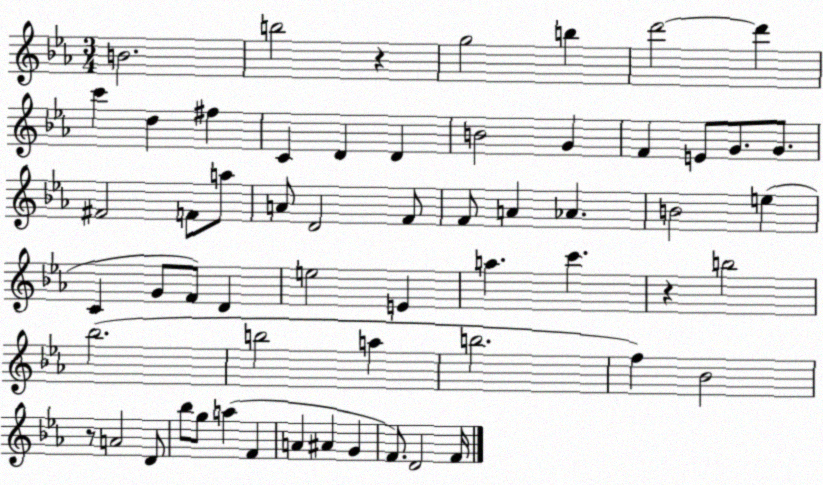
X:1
T:
M:3/4
L:1/8
K:Eb
=B6 | =b4 z2 | g4 =b2 | d'4- d'2 |
c'2 d2 ^f2 | C2 D2 D2 | =B4 G2 | F2 =E G3/2 G3/2 |
^F4 =F =a | =A D4 F | F =A2 _A3 | =B4 (=e2 |
C2 G F) D2 | =e4 =E2 | =a3 c'3 | z2 =b4 |
(b6 | =b4 =a2 | =b6 | f2) B4 |
z =A4 D | b g (=a2 F2 | =A2 ^A2 G2 | F3/2) D4 F/2 |]